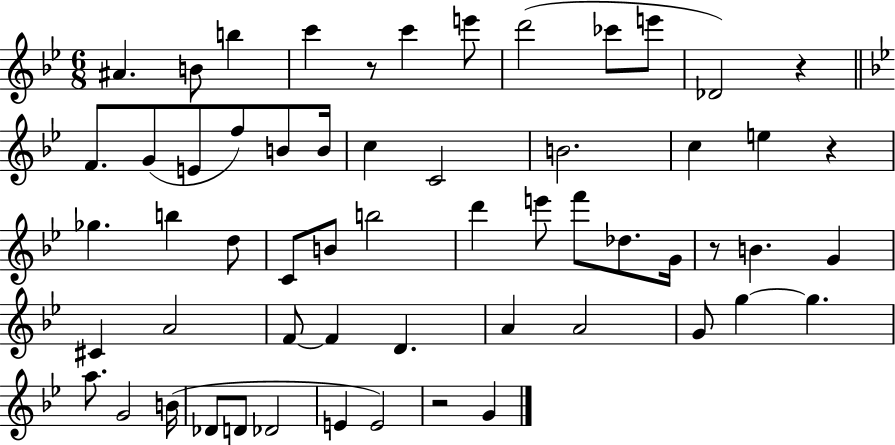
{
  \clef treble
  \numericTimeSignature
  \time 6/8
  \key bes \major
  ais'4. b'8 b''4 | c'''4 r8 c'''4 e'''8 | d'''2( ces'''8 e'''8 | des'2) r4 | \break \bar "||" \break \key bes \major f'8. g'8( e'8 f''8) b'8 b'16 | c''4 c'2 | b'2. | c''4 e''4 r4 | \break ges''4. b''4 d''8 | c'8 b'8 b''2 | d'''4 e'''8 f'''8 des''8. g'16 | r8 b'4. g'4 | \break cis'4 a'2 | f'8~ f'4 d'4. | a'4 a'2 | g'8 g''4~ g''4. | \break a''8. g'2 b'16( | des'8 d'8 des'2 | e'4 e'2) | r2 g'4 | \break \bar "|."
}